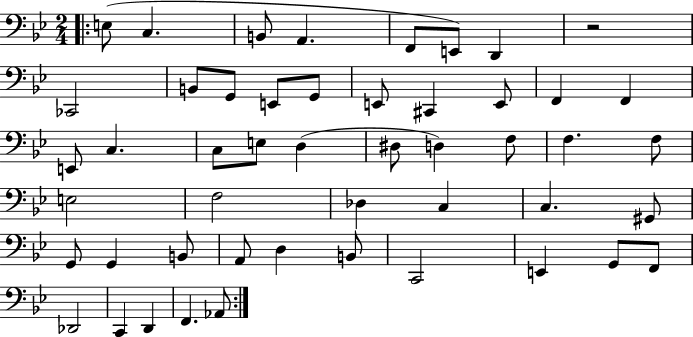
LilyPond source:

{
  \clef bass
  \numericTimeSignature
  \time 2/4
  \key bes \major
  \repeat volta 2 { \bar ".|:" e8( c4. | b,8 a,4. | f,8 e,8) d,4 | r2 | \break ces,2 | b,8 g,8 e,8 g,8 | e,8 cis,4 e,8 | f,4 f,4 | \break e,8 c4. | c8 e8 d4( | dis8 d4) f8 | f4. f8 | \break e2 | f2 | des4 c4 | c4. gis,8 | \break g,8 g,4 b,8 | a,8 d4 b,8 | c,2 | e,4 g,8 f,8 | \break des,2 | c,4 d,4 | f,4. aes,8 | }
}